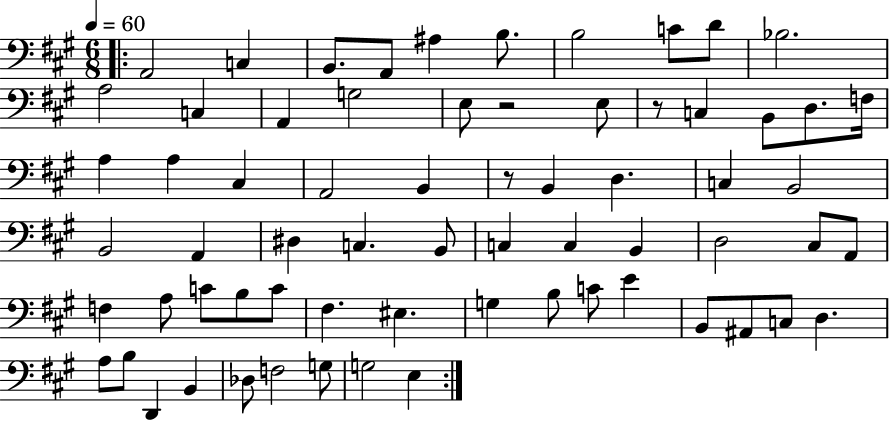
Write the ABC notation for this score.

X:1
T:
M:6/8
L:1/8
Q:1/4=60
K:A clef=bass
|: A,,4 =C,2 | B,,3/2 A,, ^A,2 B,3/2 | B,4 =C D | _B,6 |
A,4 =C,2 | A,,2 =G,4 | E, z4 E, | z =C,2 B,, D,3/2 =F,/2 |
A,2 A,2 C,2 | A,,4 B,,2 | z B,,2 D,3 | =C,2 B,,4 |
B,,4 A,,2 | ^D,2 =C,3 B,, | =C,2 =C,2 B,,2 | D,4 C, A,, |
=F,2 A, =C B, =C | F,3 ^E,3 | =G,2 B, =C E2 | B,, ^A,, =C, D,3 |
A, B, D,,2 B,,2 | _D, =F,4 =G, | =G,4 E,2 :|